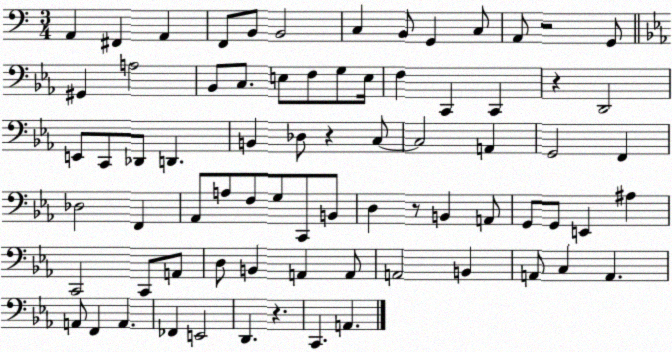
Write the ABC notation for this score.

X:1
T:
M:3/4
L:1/8
K:C clef=bass
A,,2 ^F,,2 A,,2 | F,, B,, B,,4 | C,2 B,, G,,2 C, | A,, z4 G,, ||
K:Cm clef=bass
^G,,2 =A,4 | B,, C,3/2 =E, F, G, =E,/2 | F,2 C,,2 C,,2 | z2 D,,4 |
=E,, C,, _D,, =D,,3 | =B,,2 _D, z2 C,- | C,4 =A,,2 | G,,4 F,,2 |
_D,4 F,,2 | A,, =A, F, G, C,, =B,, | D,2 z =B,,2 =A,, | G,, G,, =E,,2 ^A,2 |
C,,4 C,, =A,, | D, =B,,2 =A,,2 =A,, | =A,,4 =B,,2 | =A,, C,2 =A,,3 |
=A,, F,,2 =A,,3 | _F,,2 =E,,4 | D,,3 z3 | C,,3 =A,,3 |]